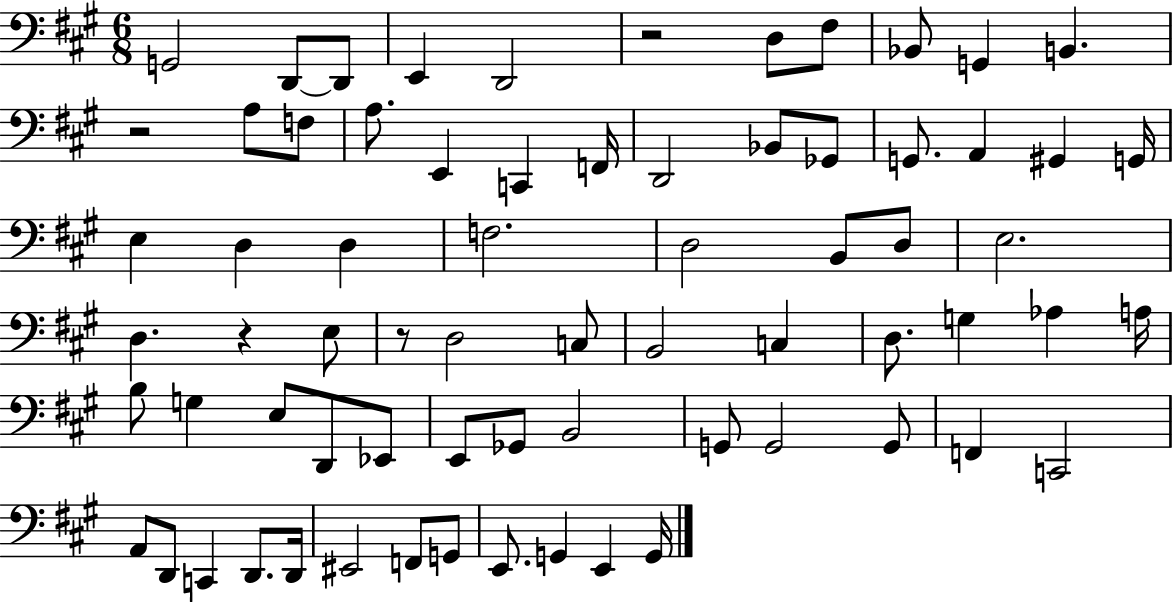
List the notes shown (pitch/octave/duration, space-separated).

G2/h D2/e D2/e E2/q D2/h R/h D3/e F#3/e Bb2/e G2/q B2/q. R/h A3/e F3/e A3/e. E2/q C2/q F2/s D2/h Bb2/e Gb2/e G2/e. A2/q G#2/q G2/s E3/q D3/q D3/q F3/h. D3/h B2/e D3/e E3/h. D3/q. R/q E3/e R/e D3/h C3/e B2/h C3/q D3/e. G3/q Ab3/q A3/s B3/e G3/q E3/e D2/e Eb2/e E2/e Gb2/e B2/h G2/e G2/h G2/e F2/q C2/h A2/e D2/e C2/q D2/e. D2/s E#2/h F2/e G2/e E2/e. G2/q E2/q G2/s